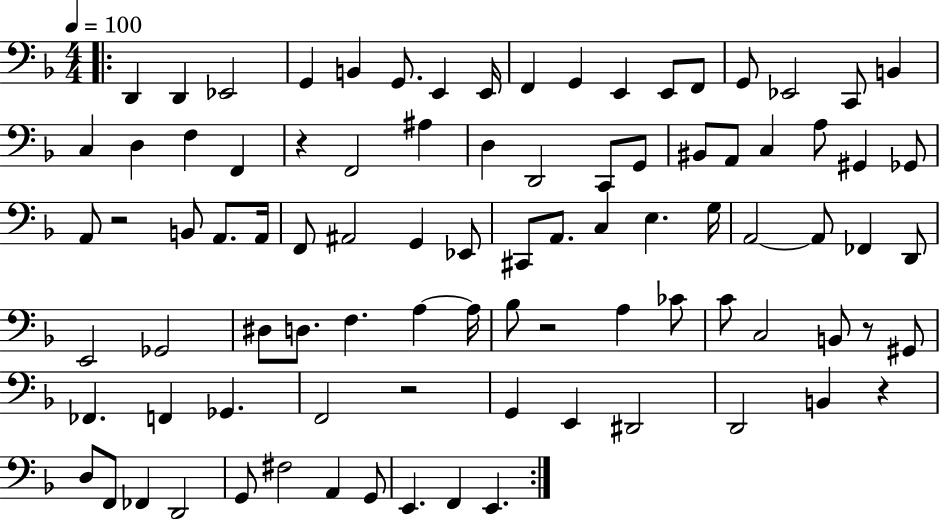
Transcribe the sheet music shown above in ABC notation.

X:1
T:
M:4/4
L:1/8
Q:1/4=100
K:F clef=bass
|: D,,2 D,,2 _E,,4 | G,,2 =B,,2 G,,3/2 E,,2 E,,/2 | F,,2 G,,2 E,,2 E,, F,, | G,, _E,,4 C,, =B,,2 |
C,2 D,2 F,2 F,,2 | z2 F,,4 ^A,2 | D,2 D,,4 C,, G,, | ^B,, A,, C,2 A, ^G,,2 _G,, |
A,, z4 =B,, A,,3/2 A,,/2 | F,, ^A,,4 G,,2 _E,, | ^C,, A,,3/2 =C,2 E,3 G,/2 | A,,4- A,, _F,,2 D,, |
E,,4 _G,,4 | ^D, =D,3/2 F,3 A,2- A,/2 | B, z4 A,2 _C | C C,4 =B,, z ^G,, |
_F,,3 =F,,2 _G,,3 | F,,4 z4 | G,,2 E,,2 ^D,,4 | D,,4 =B,,2 z2 |
D, F,, _F,,2 D,,4 | G,, ^F,4 A,,2 G,, | E,,3 F,,2 E,,3 :|